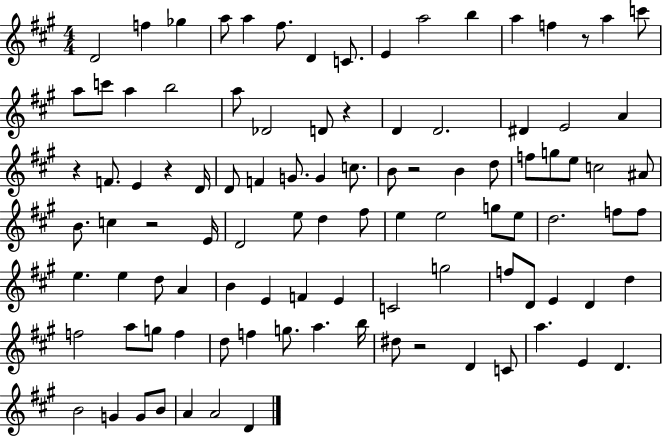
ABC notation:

X:1
T:
M:4/4
L:1/8
K:A
D4 =f2 _g2 | a a2 f3/2 D2 =C3/2 | E2 a4 b2 | a2 =f2 z a2 =c' |
a =c' a2 b4 | a _D4 =D z2 | D2 D6 | ^D2 E4 A2 |
z2 =F3/2 E2 z2 D/2 | D =F2 =G3/2 =G2 =c3/2 | B z4 B2 d | =f =g e =c4 ^A |
B3/2 =c2 z4 E/2 | D4 e d2 f | e2 e4 =g e | d6 =f =f |
e3 e2 d A2 | B2 E2 =F2 E2 | =C4 =g4 | =f D E2 D2 d2 |
=f4 a =g =f2 | d =f2 =g3/2 a3 b/2 | ^d z4 =D2 =C | a3 E2 D3 |
B4 =G2 =G B | A2 A4 D2 |]